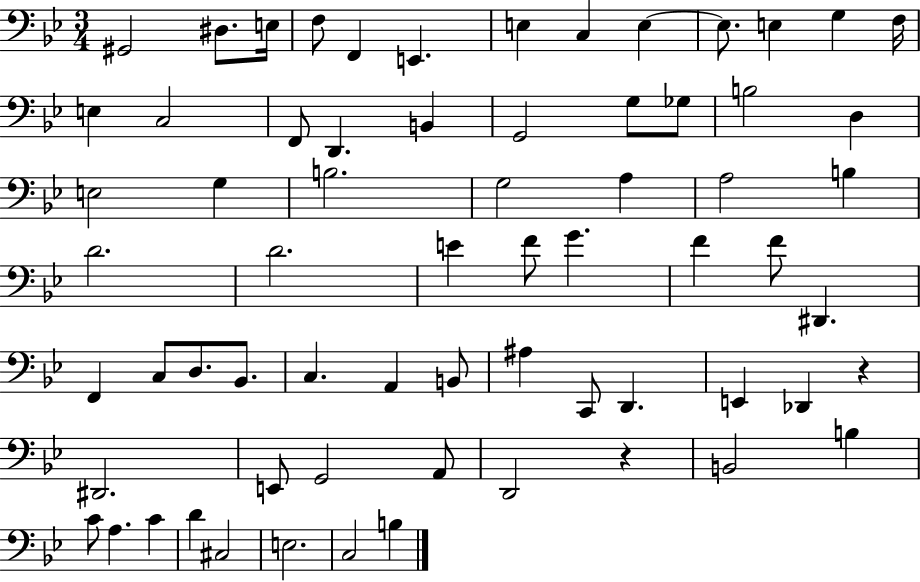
{
  \clef bass
  \numericTimeSignature
  \time 3/4
  \key bes \major
  gis,2 dis8. e16 | f8 f,4 e,4. | e4 c4 e4~ | e8. e4 g4 f16 | \break e4 c2 | f,8 d,4. b,4 | g,2 g8 ges8 | b2 d4 | \break e2 g4 | b2. | g2 a4 | a2 b4 | \break d'2. | d'2. | e'4 f'8 g'4. | f'4 f'8 dis,4. | \break f,4 c8 d8. bes,8. | c4. a,4 b,8 | ais4 c,8 d,4. | e,4 des,4 r4 | \break dis,2. | e,8 g,2 a,8 | d,2 r4 | b,2 b4 | \break c'8 a4. c'4 | d'4 cis2 | e2. | c2 b4 | \break \bar "|."
}